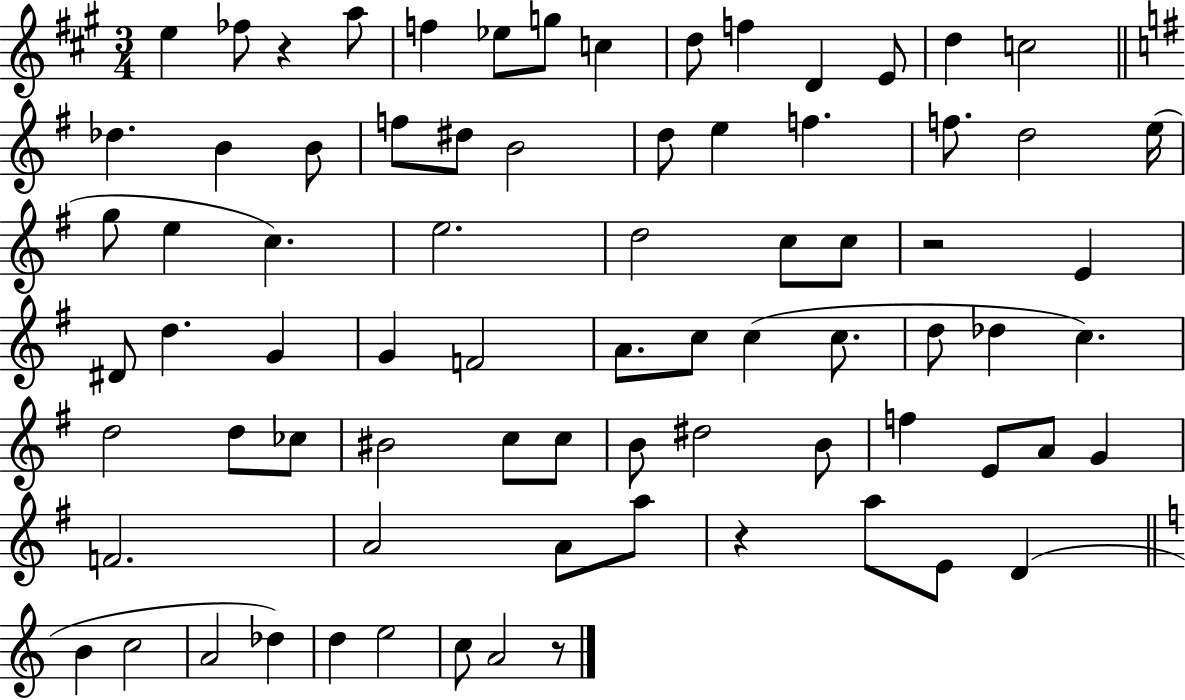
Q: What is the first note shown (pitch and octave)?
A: E5